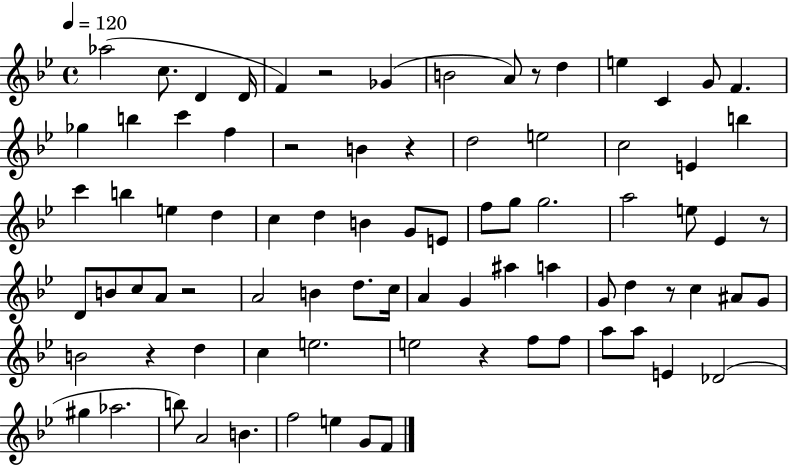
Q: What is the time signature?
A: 4/4